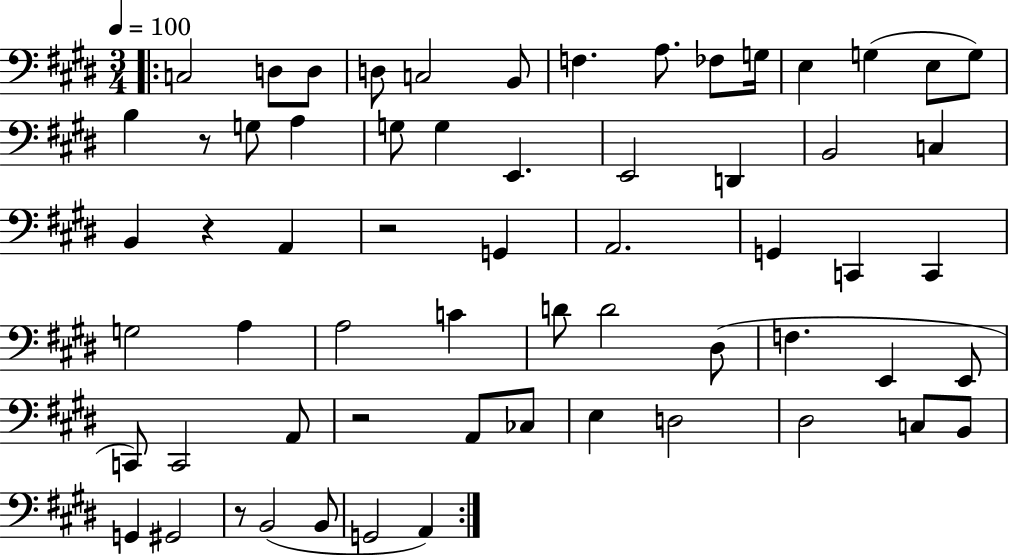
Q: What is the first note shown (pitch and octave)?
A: C3